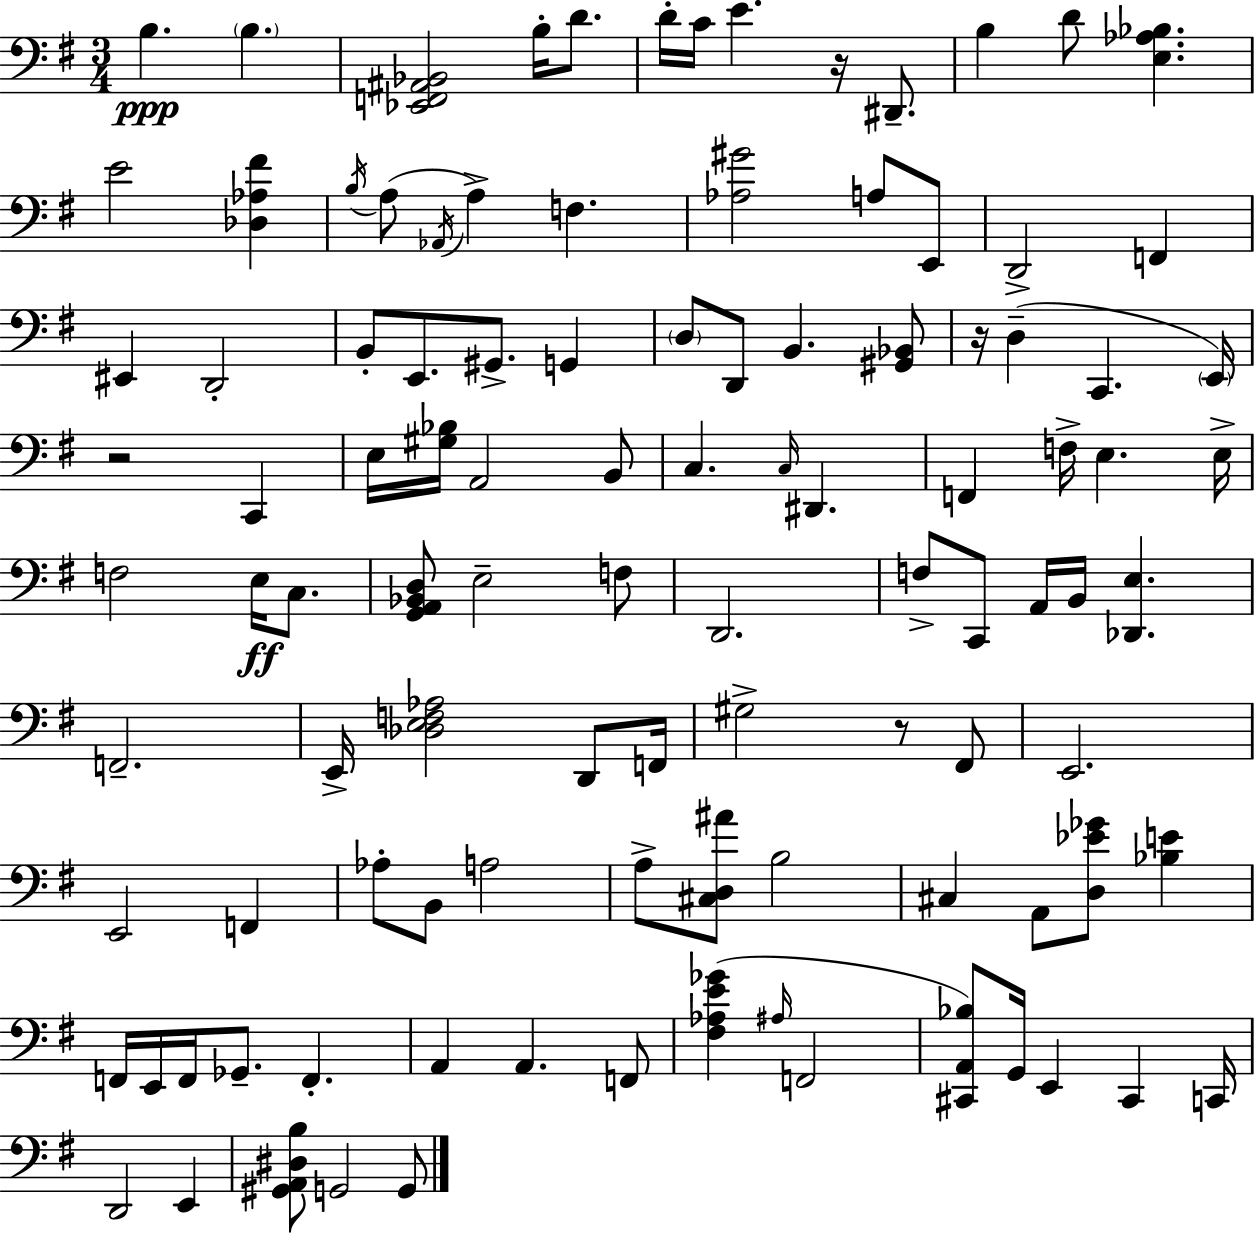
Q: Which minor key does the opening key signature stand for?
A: E minor